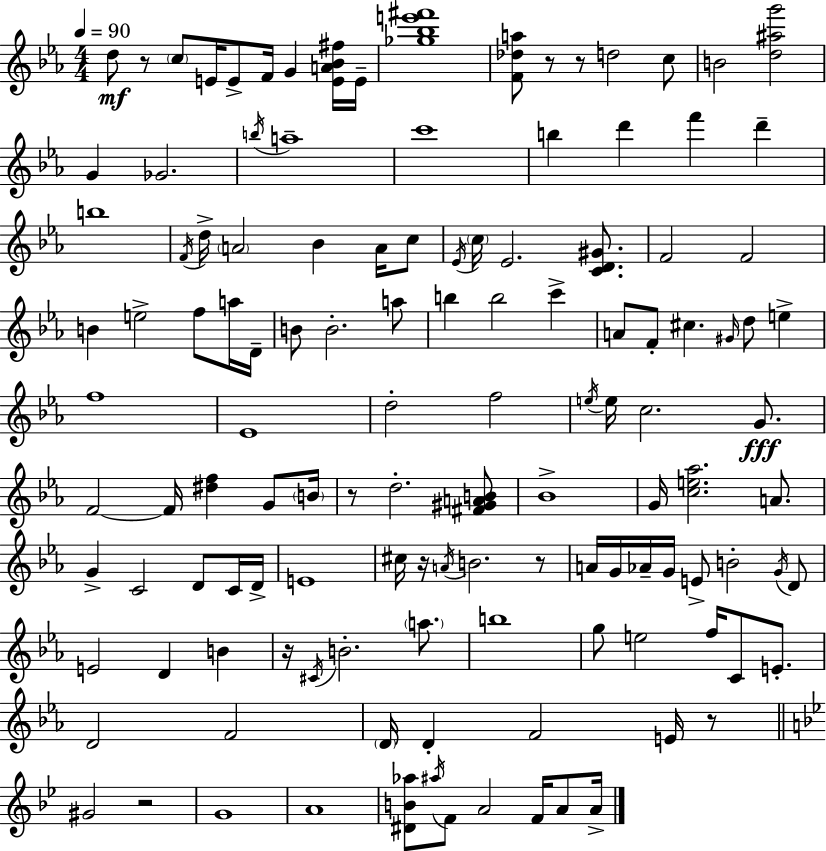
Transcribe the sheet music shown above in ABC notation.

X:1
T:
M:4/4
L:1/8
Q:1/4=90
K:Cm
!mf!d z c =E/2 !accent!=E F/2 G2 [=E=AB^f]/2 !tenuto!=E/2 | [_gb=e'^f']8 | [F_d=a] z z =d4 c | =B4 [d^ag']4 |
G2 _G6 | {/=b/2} !tenuto!=a8 | c'8 | =b2 d'2 f'2 !tenuto!d'2 |
=b8 | {/F/2} !accent!d/2 =A4 B2 =A/2 c | {/E/2} c/2 E6 [CD^G]3/2 | F4 F4 |
=B2 !accent!=e4 f =a/2 !tenuto!D/2 | =B .=B6 =a | =b2 =b4 !accent!c'2 | =A .F ^c3 {^G/2} d !accent!=e2 |
f8 | E8 | .d4 f4 | {/=e/2} =e/2 c6 !fff!G3/2 |
F4- F/2 [^df]2 G =B/2 | z .d6 [^F^G=A=B] | !accent!B8 | G/2 [c=ea]6 =A3/2 |
!accent!G2 C4 D C/2 !accent!D/2 | =E8 | ^c/2 z/2 {/=A/2} =B6 z | =A/2 G/2 !tenuto!_A/2 G/2 !accent!=E .=B4 {/G/2} D |
=E4 D2 =B2 | z/2 {/^C/2} .=B6 =a3/2 | =b8 | g =e4 f/2 C .=E3/2 |
D4 F4 | D/2 .D2 F4 =E/2 z ||
K:Bb
^G4 z4 | G8 | A8 | [^D=B_a] {/^a/2} F =A4 F/2 =A !accent!=A/2 |]